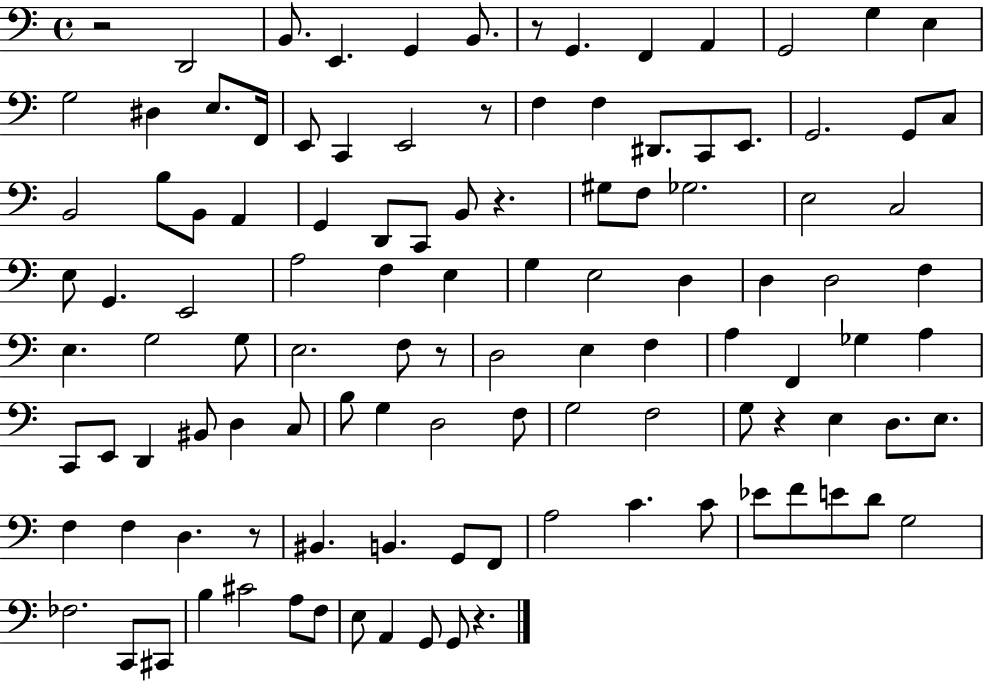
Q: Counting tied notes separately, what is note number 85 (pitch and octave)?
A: G2